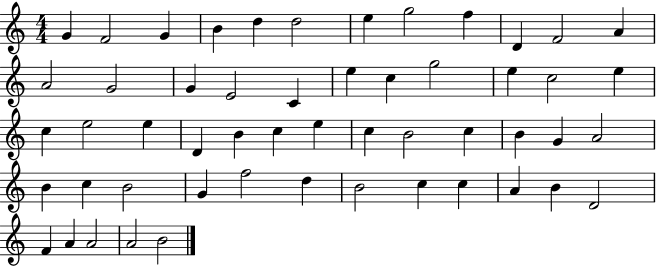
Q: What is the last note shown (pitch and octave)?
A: B4